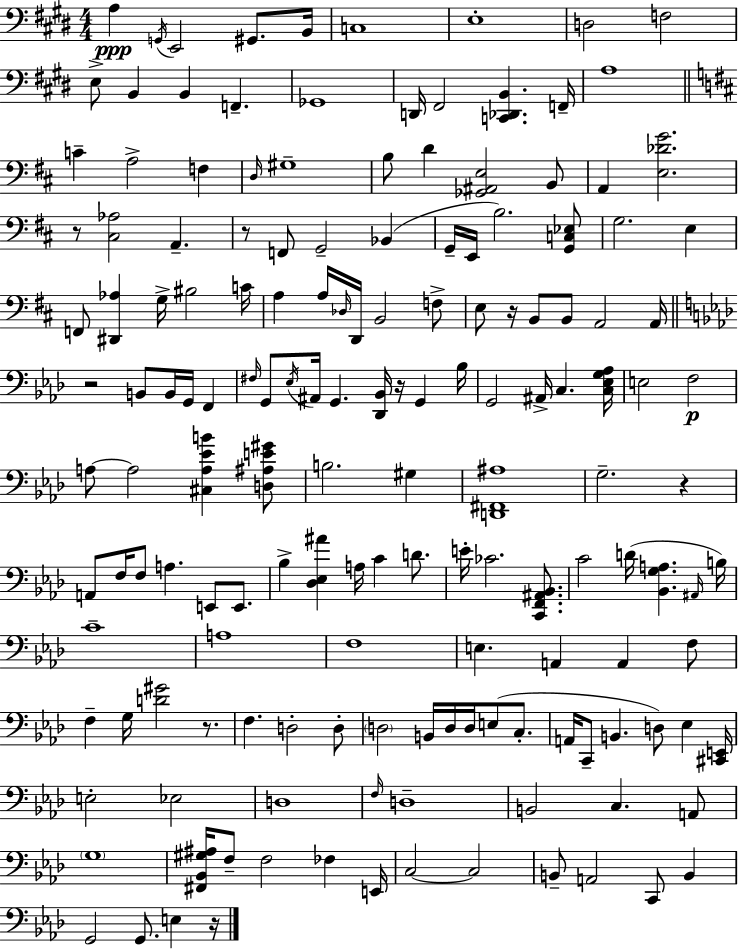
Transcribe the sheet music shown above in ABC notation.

X:1
T:
M:4/4
L:1/8
K:E clef=bass
!ppp!A,2 {/=G,,/2} E,,4 ^G,,3/2 B,,/2 | =C,8 | .E,8 | =D,4 =F,4 |
!accent!E, B,,2 B,,2 !tenuto!=F,,3 | _G,,8 | =D,,/2 F,,4 [=C,,_D,,B,,]3 !tenuto!=F,,/2 | A,8 ||
K:Bm clef=bass
!tenuto!=C2 !accent!A,4 =F,2 | {D,/2} !tenuto!^G,8 | B, D2 [_G,,^A,,E,]4 B,, | A,,2 [E,_DG]6 |
z [C,_A,]4 !tenuto!=A,,3 | z =F,, !tenuto!G,,4 (_B,,2 | !tenuto!G,,/2 E,,/2 B,6) [G,,=C,_E,] | G,6 E,2 |
=F,, [^D,,_A,]2 !accent!G,/2 ^B,4 =C/2 | A,2 A,/2 {_D,/2} =D,,/2 B,,4 !accent!=F, | E, z/2 B,, B,, A,,4 A,,/2 ||
K:Ab clef=bass
z4 =B,, =B,,/2 G,,/2 F,,2 | {^F,/2} G,, {/E,/2} ^A,,/2 G,,3 [D,,B,,]/2 z/2 G,,2 B,/2 | G,,4 !accent!^A,,/2 C,3 [C,E,G,_A,]/2 | =E,4 !p!F,4 |
=A,- =A,4 [^C,=A,E=B]2 [=D,^A,=E^G] | =B,6 ^G,2 | [=D,,^F,,^A,]8 | !tenuto!G,6 z2 |
=A,, F,/2 F, =A,3 =E,, =E,,3/2 | !accent!B,2 [D,E,^A]2 =A,/2 C2 =D3/2 | .=E/2 _C6 [=C,,F,,^A,,B,,]3/2 | C4 (=D/2 [B,,G,=A,]3 {^A,,/2} =B,/2) |
!tenuto!C8 | =A,8 | F,8 | =E,3 =A,,2 =A,,2 F, |
!tenuto!F,2 G,/2 [=D^G]4 z3/2 | F,3 .=D,4 .=D, | =D,4 =B,,/2 =D,/2 =D,/2 (=E, .C,3/2 | =A,,/2 !tenuto!C,, =B,,3 =D,) E,2 [^C,,=E,,]/2 |
.=E,4 _E,4 | =D,8 | {F,/2} !tenuto!=D,8 | =B,,4 C,3 =A,, |
G,8 | [^F,,B,,^G,^A,]/2 !tenuto!=F, =F,4 _F,2 =E,,/2 | C,4- C,4 | !tenuto!=B,, =A,,4 C,, =B,,2 |
G,,4 G,,3/2 =E,2 z/2 |]